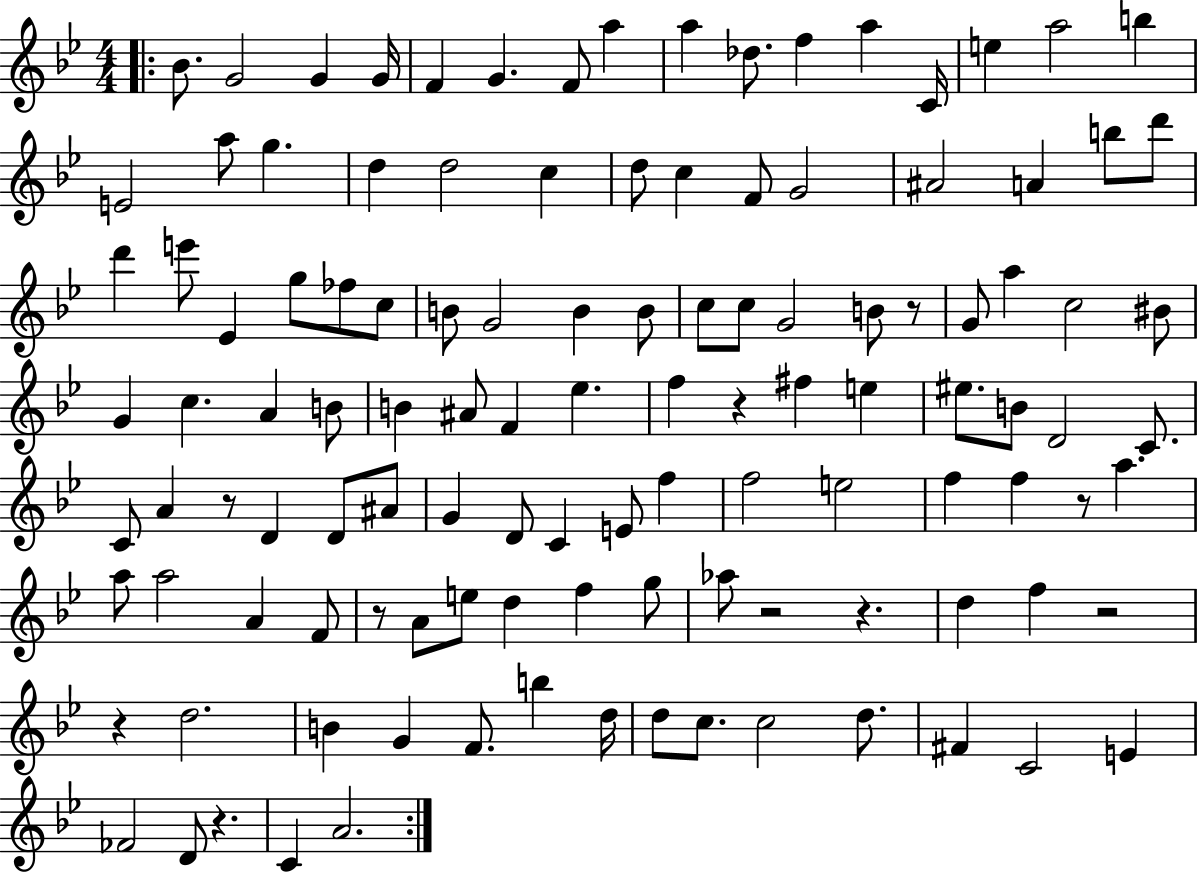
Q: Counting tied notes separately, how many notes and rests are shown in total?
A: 117